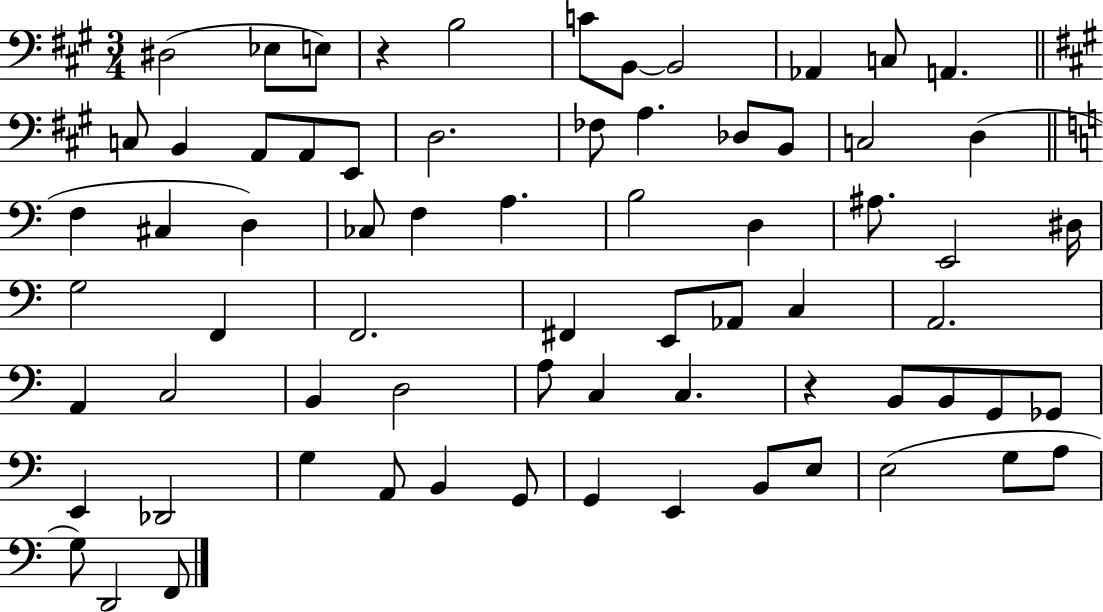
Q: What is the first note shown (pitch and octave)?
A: D#3